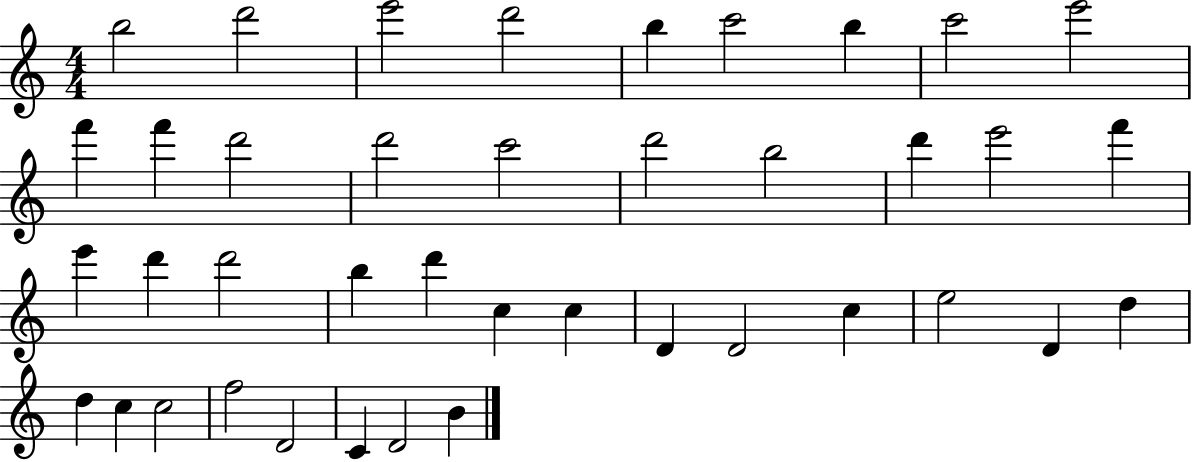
X:1
T:
M:4/4
L:1/8
K:C
b4 d'4 | e'4 d'4 | b2 c'4 b2 | c'4 e'4 |
f'2 f'2 d'4 | d'4 c'4 | d'4 b4 | d'2 e'4 f'2 |
e'2 d'2 d'4 | b2 d'2 c2 c2 | D2 D4 c2 | e4 D2 d2 |
d2 c2 c4 | f4 D4 | C2 D4 B2 |]